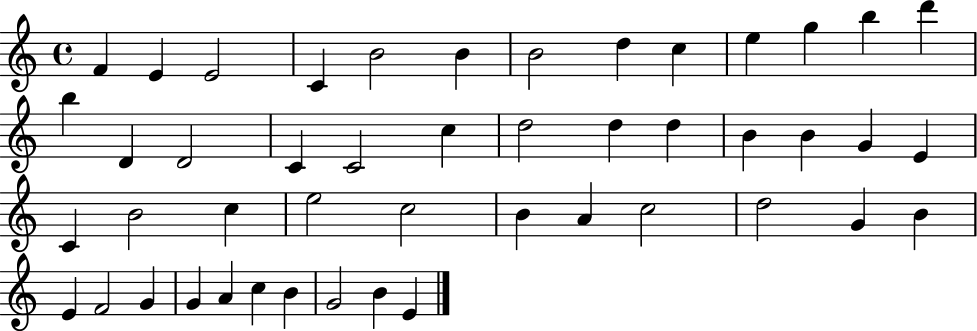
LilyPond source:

{
  \clef treble
  \time 4/4
  \defaultTimeSignature
  \key c \major
  f'4 e'4 e'2 | c'4 b'2 b'4 | b'2 d''4 c''4 | e''4 g''4 b''4 d'''4 | \break b''4 d'4 d'2 | c'4 c'2 c''4 | d''2 d''4 d''4 | b'4 b'4 g'4 e'4 | \break c'4 b'2 c''4 | e''2 c''2 | b'4 a'4 c''2 | d''2 g'4 b'4 | \break e'4 f'2 g'4 | g'4 a'4 c''4 b'4 | g'2 b'4 e'4 | \bar "|."
}